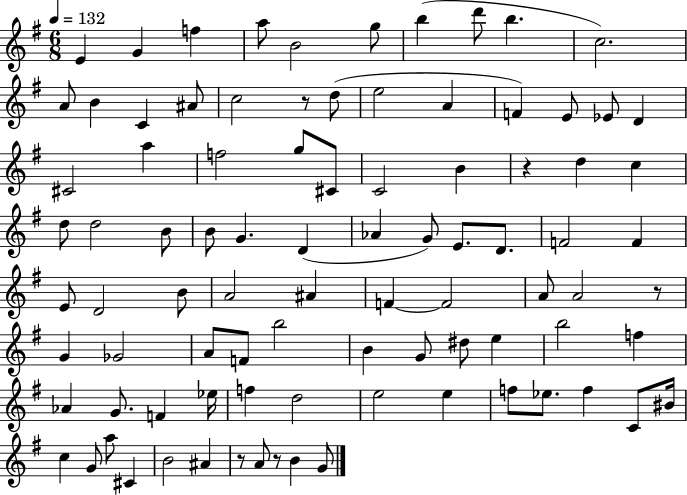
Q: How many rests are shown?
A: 5